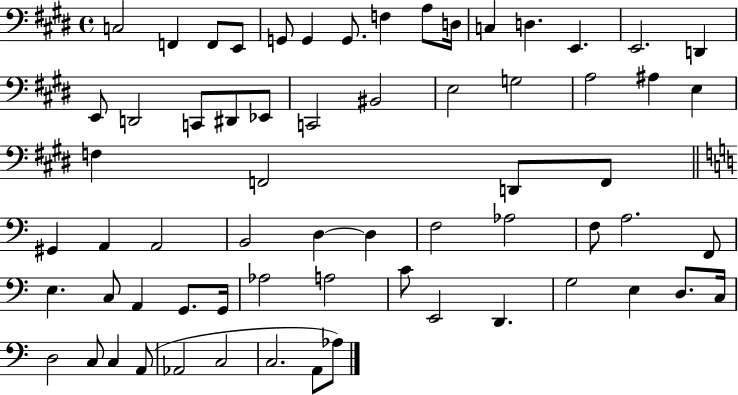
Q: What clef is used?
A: bass